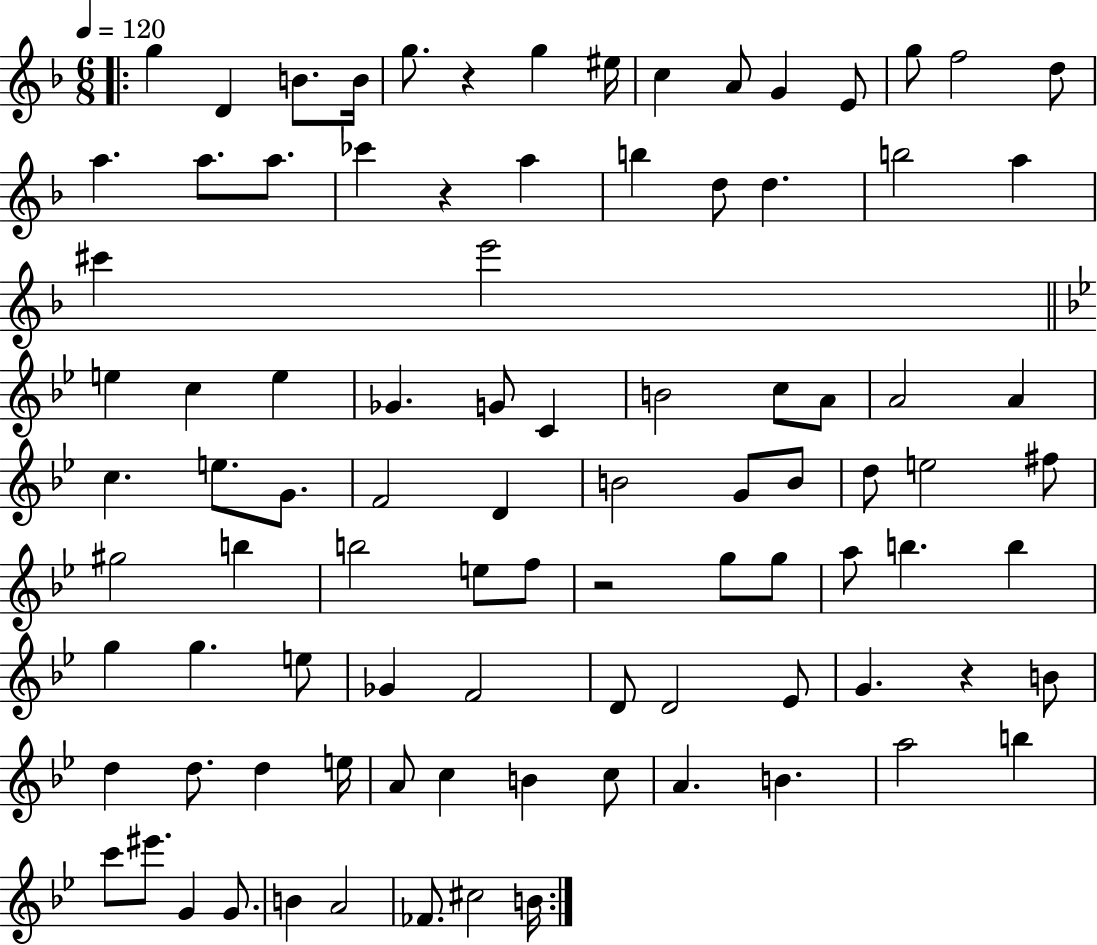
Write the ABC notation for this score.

X:1
T:
M:6/8
L:1/8
Q:1/4=120
K:F
|: g2 D2 =B3/2 =B/2 | g3/2 z2 g2 ^e/2 | c2 A G2 E | g f4 d |
a3 a3/2 a3/2 | _c'2 z2 a2 | =b2 d d3 | =b4 a2 |
^c'2 e'4 ||
K:Bb
=e2 c2 =e2 | _G3 =G C2 | =B4 c A | A4 A2 |
c3 =e3/2 G3/2 | F4 D2 | =B4 G =B | d =e4 ^f |
^g4 =b2 | =b4 =e f | z4 g g | a =b3 =b2 |
g2 g3 =e | _G2 F4 | D D4 E | G3 z2 =B |
d2 d3/2 d2 =e/2 | A c2 =B2 c | A3 =B3 | a4 =b2 |
c' ^e'3/2 G2 G3/2 | =B2 A4 | _F3/2 ^c4 =B/2 :|